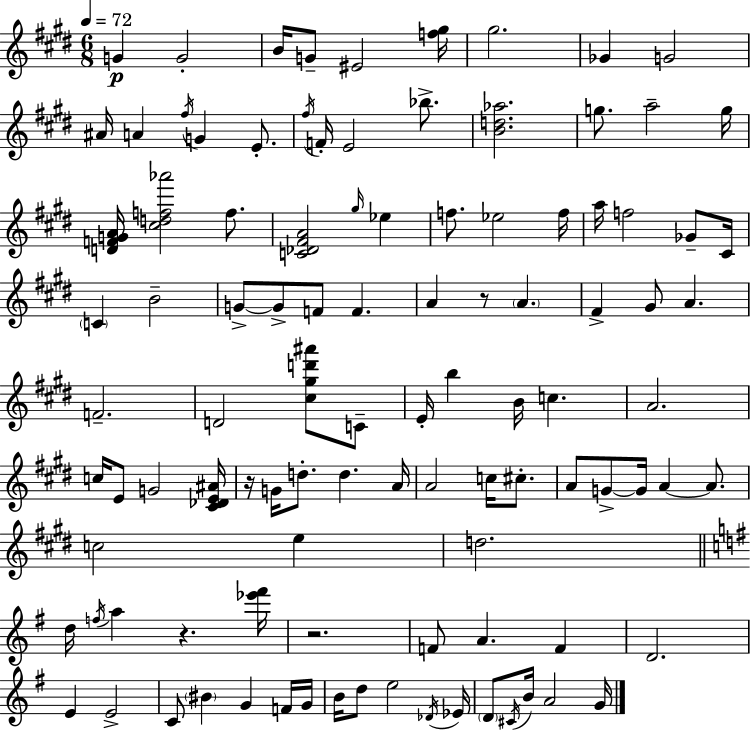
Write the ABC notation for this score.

X:1
T:
M:6/8
L:1/8
Q:1/4=72
K:E
!p!=G2 .=G4 | B/2 !tenuto!=G ^E4 [=f^g]/2 | g6 | _G2 =G4 |
^A/2 =A2 {/f/2} =G2 .E3/2 | {/f/2} .=F/2 E4 !accent!_b3/2 | [B=d_a]6 | =g3/2 !tenuto!a4 =g/2 |
[=D=F=GA]/2 [c=d=f_a']4 =f3/2 | [=C_DFA]4 {g/2} _e2 | =f3/2 _e4 =f/2 | a/2 =f4 !tenuto!_G C/2 |
=C2 !tenuto!B4 | !accent!=G- !accent!=G =F =F3 | A2 z A3 | !accent!F2 G A3 |
!tenuto!=F6 | =D4 [cg=d'^a'] !tenuto!=C | .E/2 b2 B/2 =c3 | A6 |
=c/2 E =G4 [^C_DE^A]/2 | z/2 =G/2 .=d3/2 =d3 A/2 | A4 =c/2 .^c3/2 | A !accent!=G- =G/2 A2- A3/2 |
=c4 e2 | =d6 ||
K:G
d/2 {/=f/2} a2 z3 [_e'^f']/2 | z6 | =F A3 =F2 | D6 |
E2 !accent!E4 | C ^B2 G2 =F/2 G/2 | B/2 d e4 {/_D/2} _E/2 | D {/^C/2} B/2 A4 G/2 |]